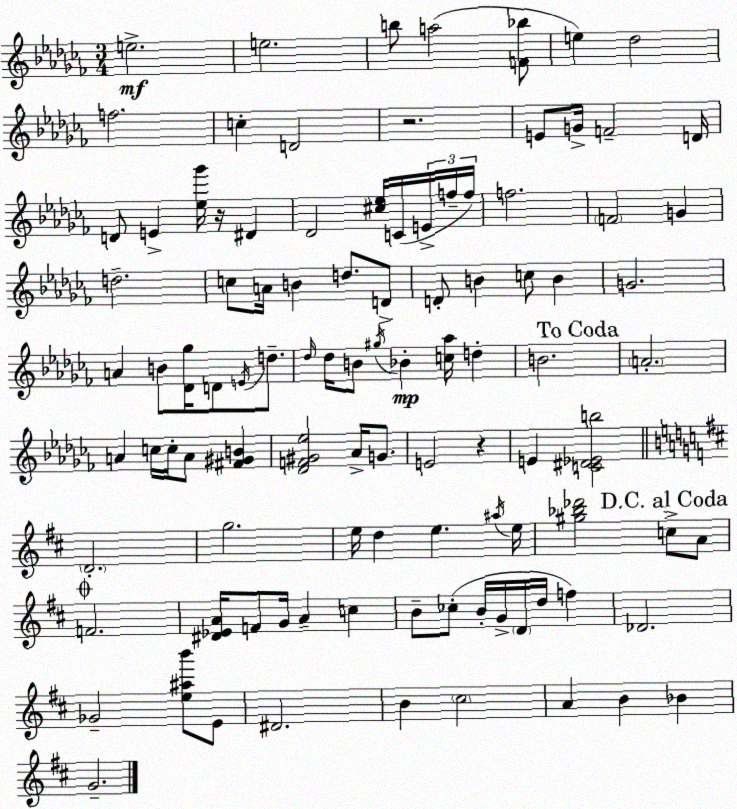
X:1
T:
M:3/4
L:1/8
K:Abm
!mf!!accent!=e6 | =e6 | =b (=a4 [=F_b] | =e2) d4 |
=f6 | .=c2 =D4 | z6 | =E !accent!=G/2 !tenuto!=F4 =D/2 |
=D !accent!=E2 [_eg']/2 z/2 ^D2 | D4 [^ce]/2 (=C/2 (3!accent!=E/2 !tenuto!=f/2 =f/2) | =f6 | =F4 =G2 |
!tenuto!=d6 | =c =A/2 =B2 =d3/2 !accent!=D | .=D =B2 =c =B2 | =G6 |
=A2 =B [Dg]/2 =D {/=E/2} !tenuto!=d3/2 | {d/2} d/2 =B {/^g/2} !mp!._B2 [=ca]/2 .=d2 | =B6 "^To Coda"| .=A6 |
=A2 =c/2 .=c/2 =A [^F^G=B]2 | [D=F^Ge]4 !accent!A/2 =G3/2 | =E4 z2 | =E2 [=C^D_E=b]4 ||
K:D
.D6 | g6 | e/2 d2 e3 {/^a/2} e/2 | [^g_b_d']4 !accent!=c A "^D.C. al Coda"|
!coda!=F6 | [^D_EA]/2 =F G/2 !tenuto!A2 =c2 | !tenuto!B (._c .B/2 !accent!G/2 D/2 d/2 =f2) | _D6 |
!tenuto!_G4 [e^ab'] E | ^D6 | B2 c4 | A2 B2 _B2 |
!tenuto!G6 |]